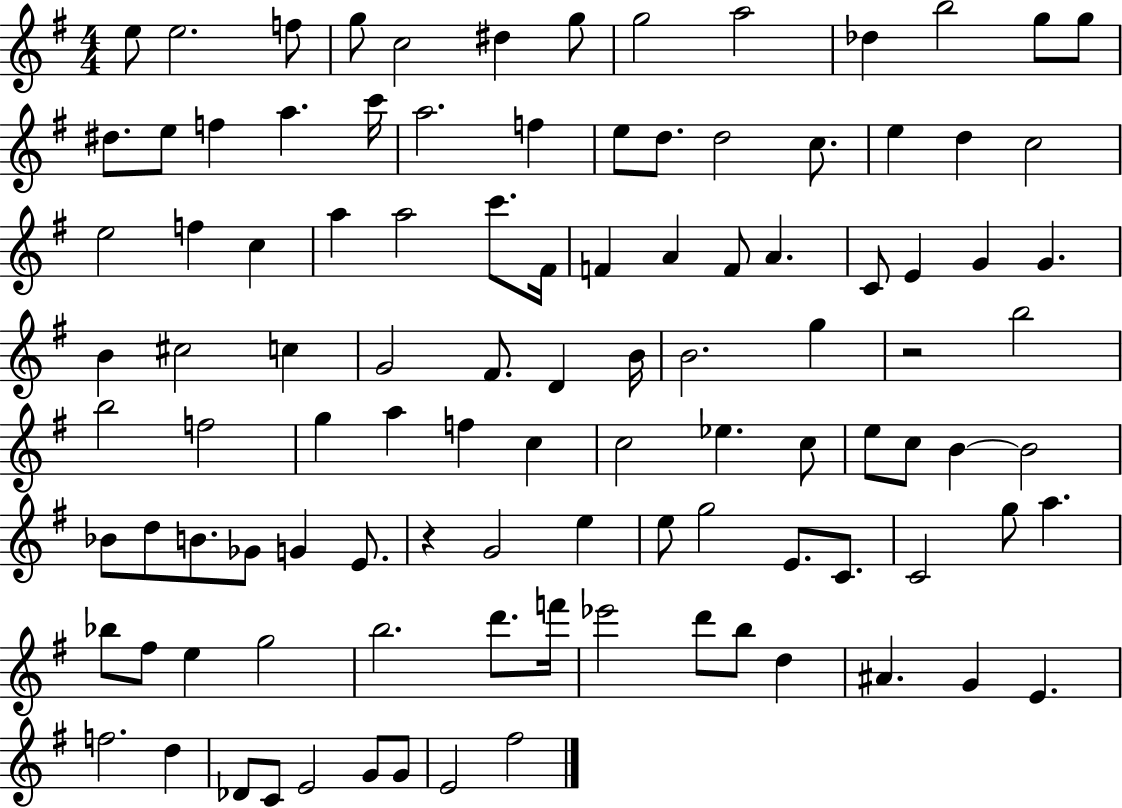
{
  \clef treble
  \numericTimeSignature
  \time 4/4
  \key g \major
  e''8 e''2. f''8 | g''8 c''2 dis''4 g''8 | g''2 a''2 | des''4 b''2 g''8 g''8 | \break dis''8. e''8 f''4 a''4. c'''16 | a''2. f''4 | e''8 d''8. d''2 c''8. | e''4 d''4 c''2 | \break e''2 f''4 c''4 | a''4 a''2 c'''8. fis'16 | f'4 a'4 f'8 a'4. | c'8 e'4 g'4 g'4. | \break b'4 cis''2 c''4 | g'2 fis'8. d'4 b'16 | b'2. g''4 | r2 b''2 | \break b''2 f''2 | g''4 a''4 f''4 c''4 | c''2 ees''4. c''8 | e''8 c''8 b'4~ b'2 | \break bes'8 d''8 b'8. ges'8 g'4 e'8. | r4 g'2 e''4 | e''8 g''2 e'8. c'8. | c'2 g''8 a''4. | \break bes''8 fis''8 e''4 g''2 | b''2. d'''8. f'''16 | ees'''2 d'''8 b''8 d''4 | ais'4. g'4 e'4. | \break f''2. d''4 | des'8 c'8 e'2 g'8 g'8 | e'2 fis''2 | \bar "|."
}